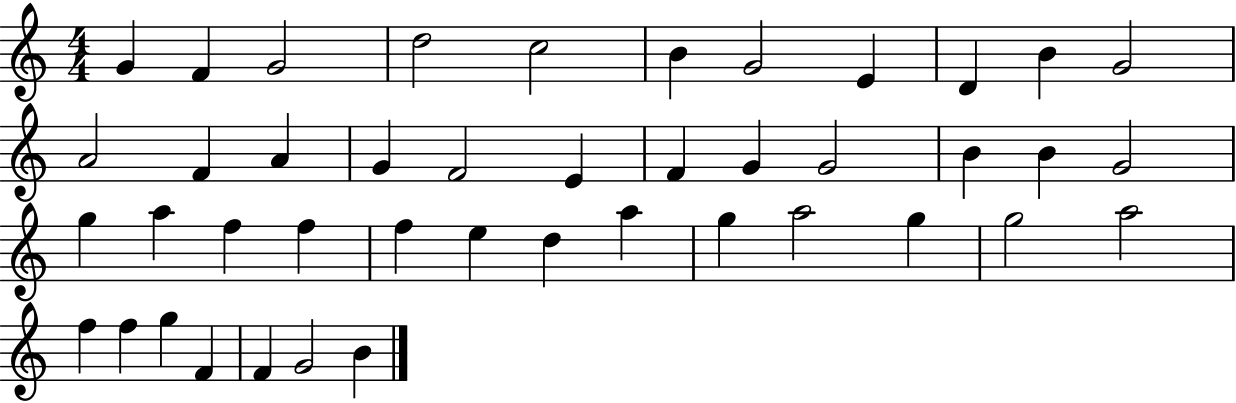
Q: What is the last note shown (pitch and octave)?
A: B4